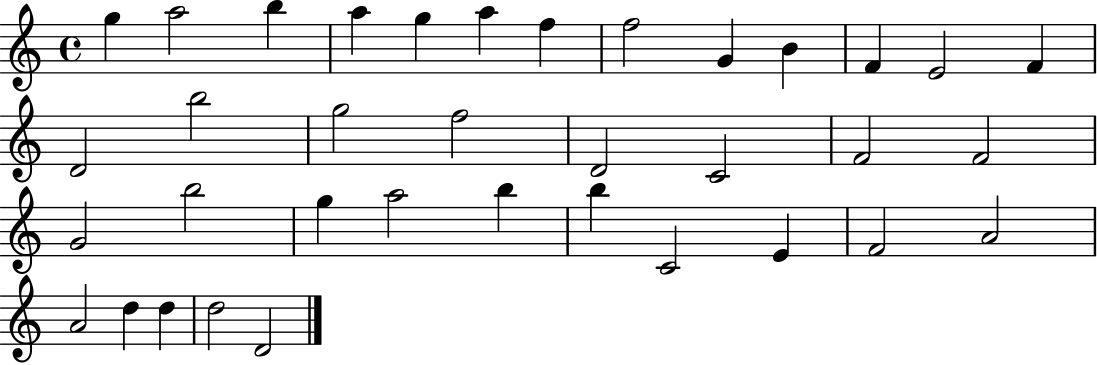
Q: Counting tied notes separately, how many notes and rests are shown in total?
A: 36